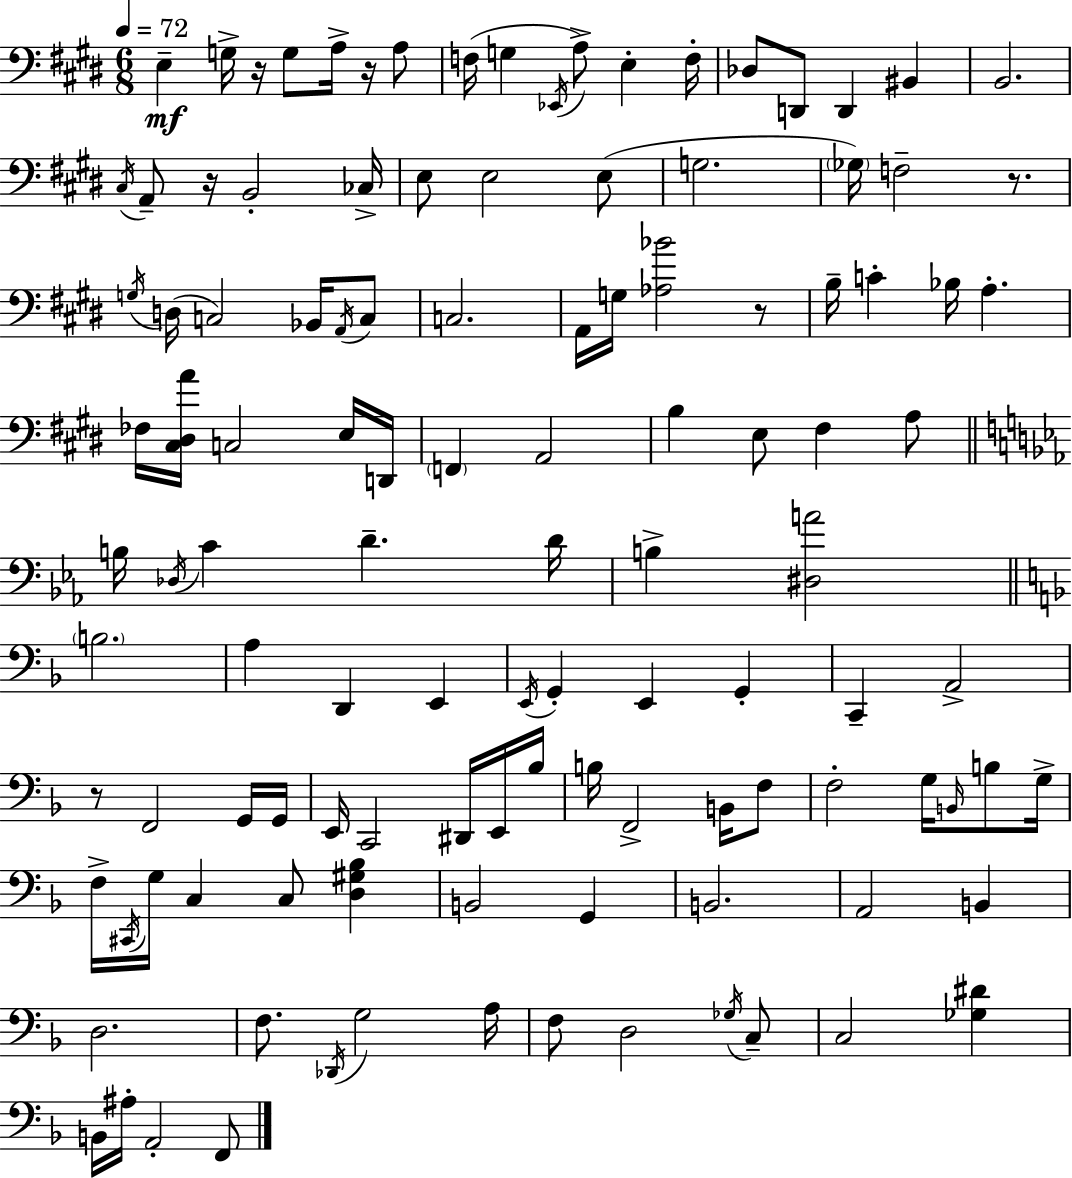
E3/q G3/s R/s G3/e A3/s R/s A3/e F3/s G3/q {Eb2/s} A3/e E3/q F3/s Db3/e D2/e D2/q B#2/q B2/h. {C#3/s} A2/e R/s B2/h Cb3/s E3/e E3/h E3/e G3/h. Gb3/s F3/h R/e. {G3/s} D3/s C3/h Bb2/s {A2/s} C3/e C3/h. A2/s G3/s [Ab3,Bb4]/h R/e B3/s C4/q Bb3/s A3/q. Fb3/s [C#3,D#3,A4]/s C3/h E3/s D2/s F2/q A2/h B3/q E3/e F#3/q A3/e B3/s {Db3/s} C4/q D4/q. D4/s B3/q [D#3,A4]/h B3/h. A3/q D2/q E2/q {E2/s} G2/q E2/q G2/q C2/q A2/h R/e F2/h G2/s G2/s E2/s C2/h D#2/s E2/s Bb3/s B3/s F2/h B2/s F3/e F3/h G3/s {B2/s} B3/e G3/s F3/s {C#2/s} G3/s C3/q C3/e [D3,G#3,Bb3]/q B2/h G2/q B2/h. A2/h B2/q D3/h. F3/e. {Db2/s} G3/h A3/s F3/e D3/h {Gb3/s} C3/e C3/h [Gb3,D#4]/q B2/s A#3/s A2/h F2/e